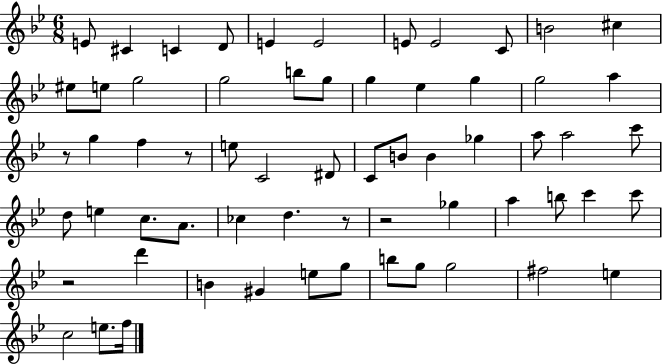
E4/e C#4/q C4/q D4/e E4/q E4/h E4/e E4/h C4/e B4/h C#5/q E#5/e E5/e G5/h G5/h B5/e G5/e G5/q Eb5/q G5/q G5/h A5/q R/e G5/q F5/q R/e E5/e C4/h D#4/e C4/e B4/e B4/q Gb5/q A5/e A5/h C6/e D5/e E5/q C5/e. A4/e. Cb5/q D5/q. R/e R/h Gb5/q A5/q B5/e C6/q C6/e R/h D6/q B4/q G#4/q E5/e G5/e B5/e G5/e G5/h F#5/h E5/q C5/h E5/e. F5/s